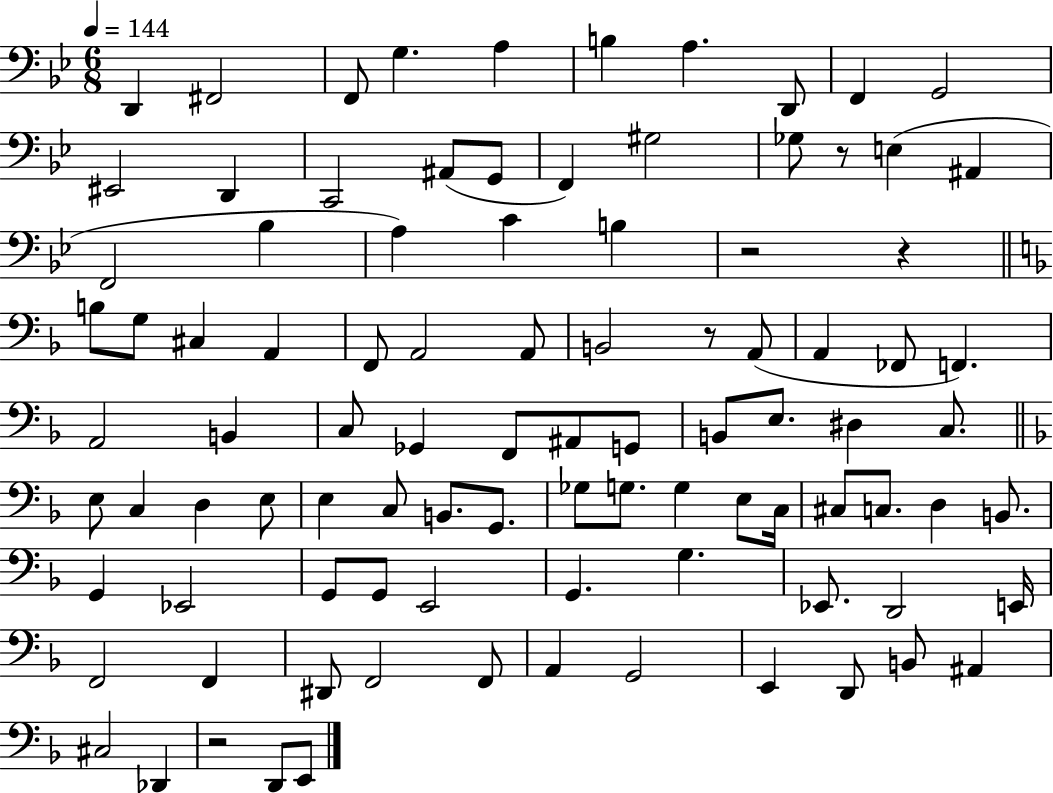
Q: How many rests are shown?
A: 5